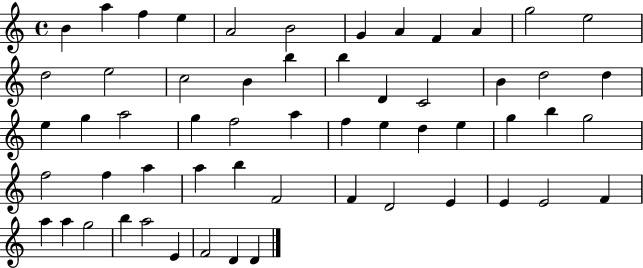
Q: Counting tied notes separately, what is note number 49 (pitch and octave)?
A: A5